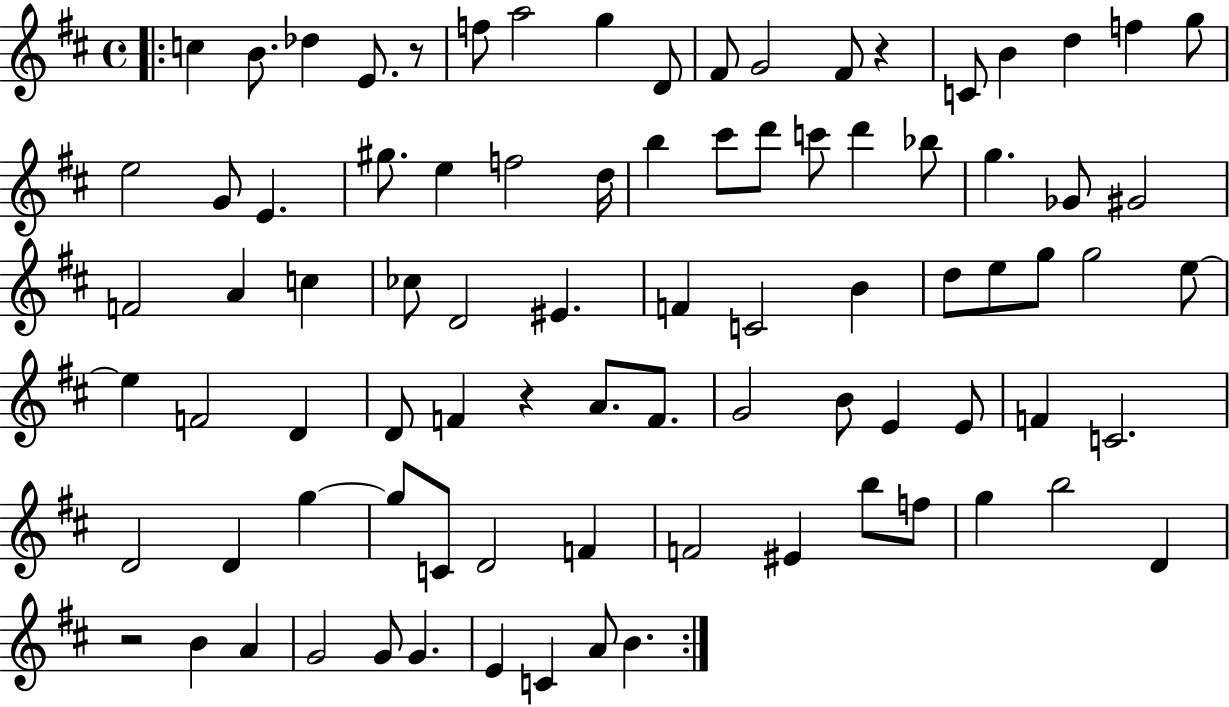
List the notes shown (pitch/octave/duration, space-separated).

C5/q B4/e. Db5/q E4/e. R/e F5/e A5/h G5/q D4/e F#4/e G4/h F#4/e R/q C4/e B4/q D5/q F5/q G5/e E5/h G4/e E4/q. G#5/e. E5/q F5/h D5/s B5/q C#6/e D6/e C6/e D6/q Bb5/e G5/q. Gb4/e G#4/h F4/h A4/q C5/q Cb5/e D4/h E#4/q. F4/q C4/h B4/q D5/e E5/e G5/e G5/h E5/e E5/q F4/h D4/q D4/e F4/q R/q A4/e. F4/e. G4/h B4/e E4/q E4/e F4/q C4/h. D4/h D4/q G5/q G5/e C4/e D4/h F4/q F4/h E#4/q B5/e F5/e G5/q B5/h D4/q R/h B4/q A4/q G4/h G4/e G4/q. E4/q C4/q A4/e B4/q.